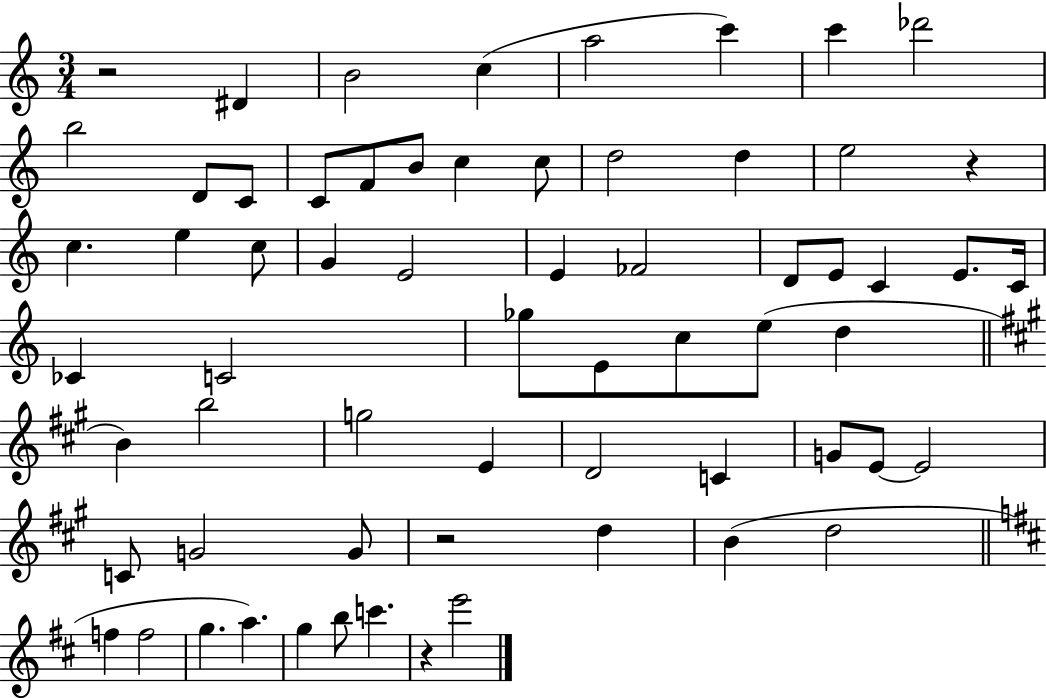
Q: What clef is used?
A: treble